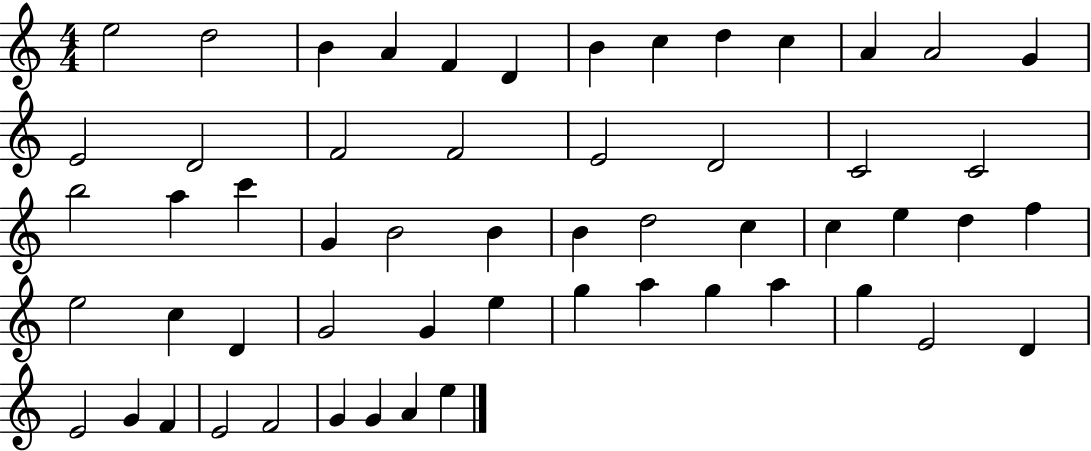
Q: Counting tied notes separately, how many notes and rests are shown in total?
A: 56